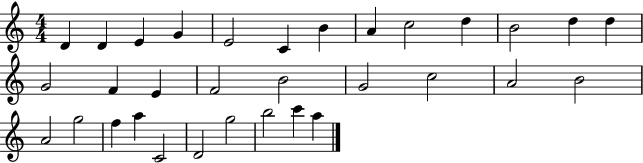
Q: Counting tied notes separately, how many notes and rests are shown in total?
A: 32